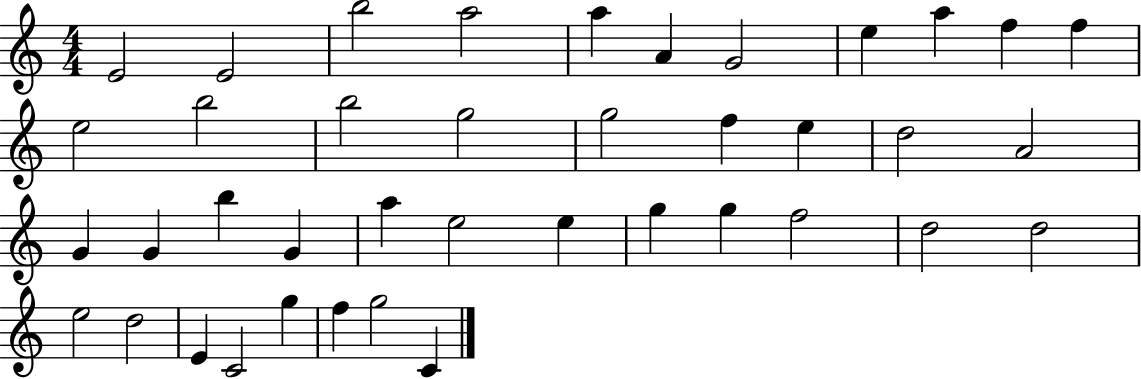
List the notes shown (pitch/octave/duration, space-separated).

E4/h E4/h B5/h A5/h A5/q A4/q G4/h E5/q A5/q F5/q F5/q E5/h B5/h B5/h G5/h G5/h F5/q E5/q D5/h A4/h G4/q G4/q B5/q G4/q A5/q E5/h E5/q G5/q G5/q F5/h D5/h D5/h E5/h D5/h E4/q C4/h G5/q F5/q G5/h C4/q